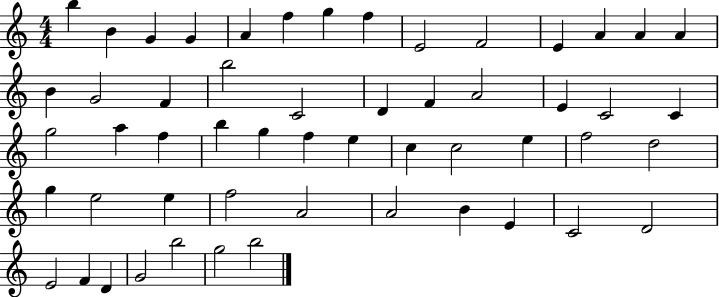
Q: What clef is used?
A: treble